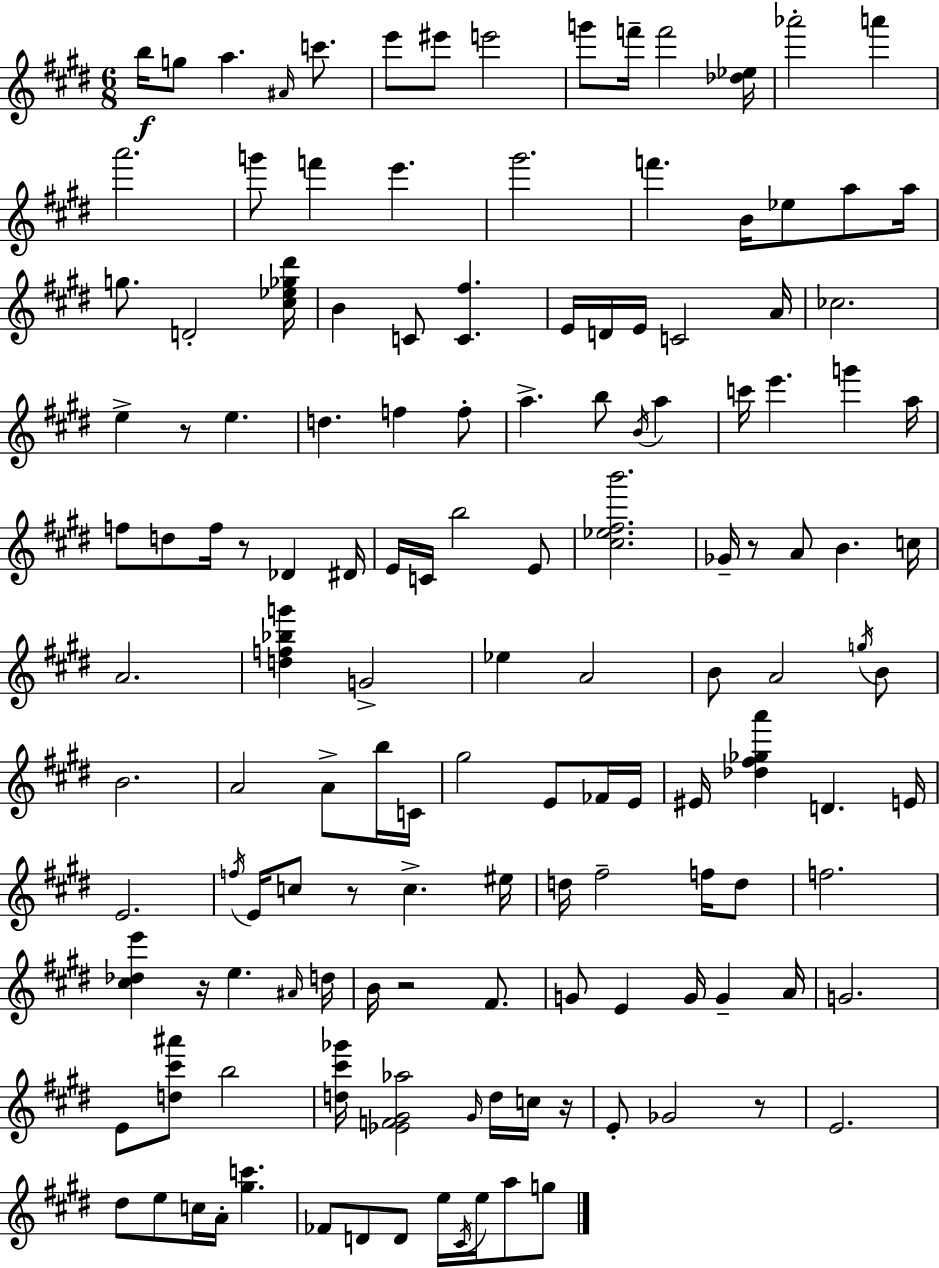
B5/s G5/e A5/q. {A#4/s} C6/e. E6/e E#6/e E6/h G6/e F6/s F6/h [Db5,Eb5]/s Ab6/h A6/q A6/h. G6/e F6/q E6/q. G#6/h. F6/q. B4/s Eb5/e A5/e A5/s G5/e. D4/h [C#5,Eb5,Gb5,D#6]/s B4/q C4/e [C4,F#5]/q. E4/s D4/s E4/s C4/h A4/s Cb5/h. E5/q R/e E5/q. D5/q. F5/q F5/e A5/q. B5/e {B4/s} A5/q C6/s E6/q. G6/q A5/s F5/e D5/e F5/s R/e Db4/q D#4/s E4/s C4/s B5/h E4/e [C#5,Eb5,F#5,B6]/h. Gb4/s R/e A4/e B4/q. C5/s A4/h. [D5,F5,Bb5,G6]/q G4/h Eb5/q A4/h B4/e A4/h {G5/s} B4/e B4/h. A4/h A4/e B5/s C4/s G#5/h E4/e Fb4/s E4/s E#4/s [Db5,F#5,Gb5,A6]/q D4/q. E4/s E4/h. {F5/s} E4/s C5/e R/e C5/q. E#5/s D5/s F#5/h F5/s D5/e F5/h. [C#5,Db5,E6]/q R/s E5/q. {A#4/s} D5/s B4/s R/h F#4/e. G4/e E4/q G4/s G4/q A4/s G4/h. E4/e [D5,C#6,A#6]/e B5/h [D5,C#6,Gb6]/s [Eb4,F4,G#4,Ab5]/h {G#4/s} D5/s C5/s R/s E4/e Gb4/h R/e E4/h. D#5/e E5/e C5/s A4/s [G#5,C6]/q. Fb4/e D4/e D4/e E5/s {C#4/s} E5/s A5/e G5/e